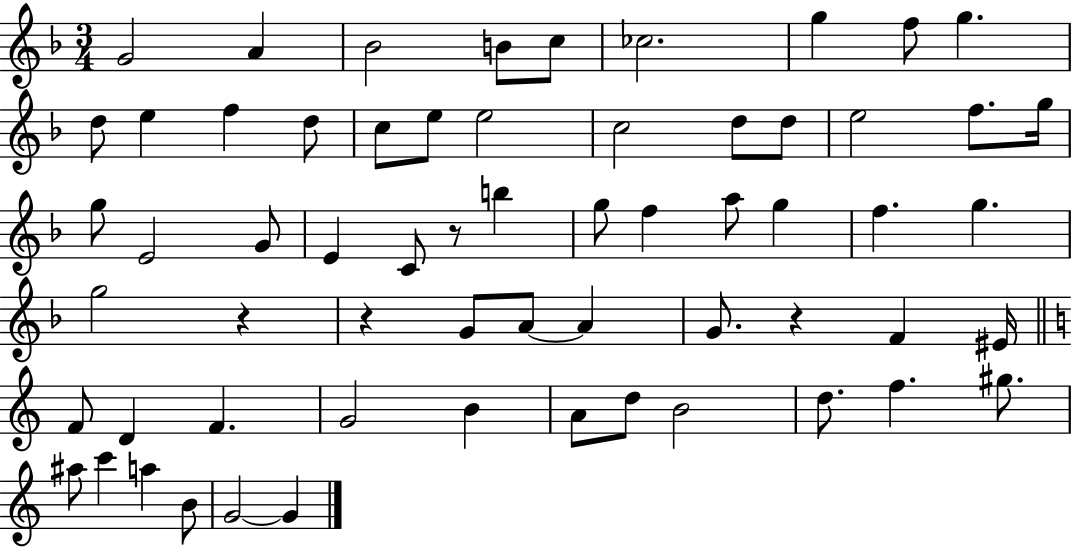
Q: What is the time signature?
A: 3/4